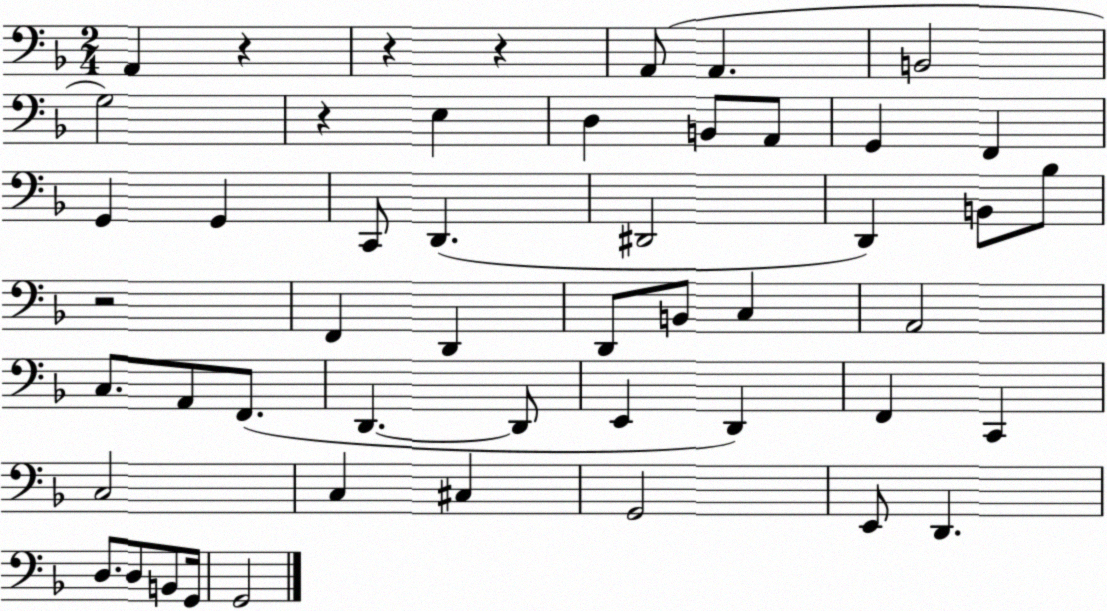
X:1
T:
M:2/4
L:1/8
K:F clef=bass
A,,2 z2 | z2 z2 | (A,, A,,3 | =B,,4 |
G,4) | z2 E,2 | D,2 =B,, A,, | G,,2 F,,2 |
G,,2 G,,2 | C,, (D,,3 | ^D,,4 | D,,2) =B,, _B, |
z4 | F,,2 D,,2 | D,, =B,, C,2 | A,,4 |
C,3/2 A,, (F,,3/2 | D,,3- D,, | E,,2 D,,2) | F,,2 C,,2 |
C,4 | C,2 ^C,2 | G,,4 | E,, D,,3 |
D,3/2 D, =B,, G,,/2 | G,,4 |]